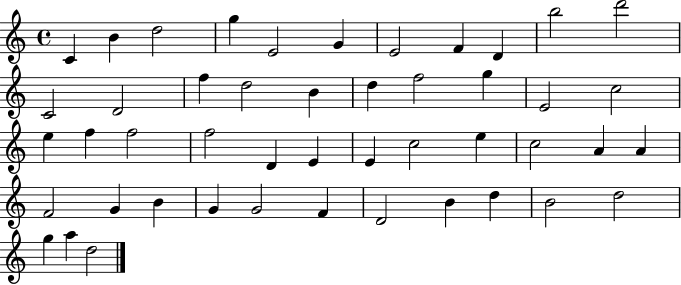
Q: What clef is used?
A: treble